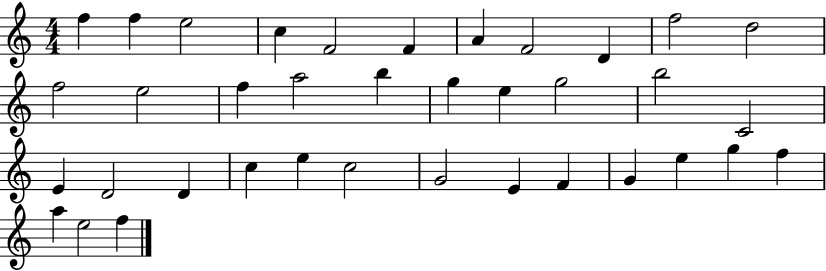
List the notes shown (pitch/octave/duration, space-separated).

F5/q F5/q E5/h C5/q F4/h F4/q A4/q F4/h D4/q F5/h D5/h F5/h E5/h F5/q A5/h B5/q G5/q E5/q G5/h B5/h C4/h E4/q D4/h D4/q C5/q E5/q C5/h G4/h E4/q F4/q G4/q E5/q G5/q F5/q A5/q E5/h F5/q